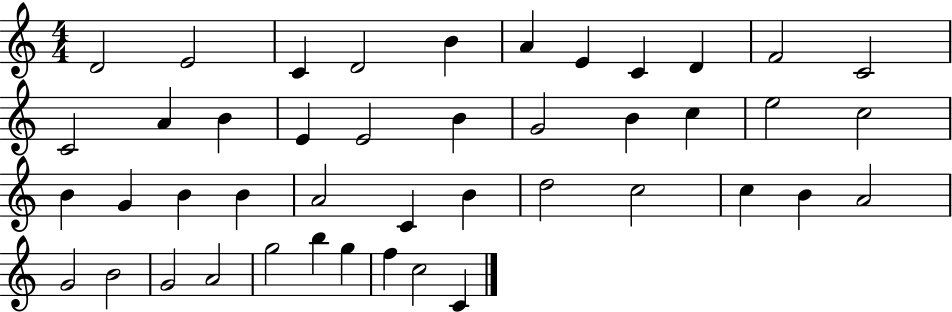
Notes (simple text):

D4/h E4/h C4/q D4/h B4/q A4/q E4/q C4/q D4/q F4/h C4/h C4/h A4/q B4/q E4/q E4/h B4/q G4/h B4/q C5/q E5/h C5/h B4/q G4/q B4/q B4/q A4/h C4/q B4/q D5/h C5/h C5/q B4/q A4/h G4/h B4/h G4/h A4/h G5/h B5/q G5/q F5/q C5/h C4/q